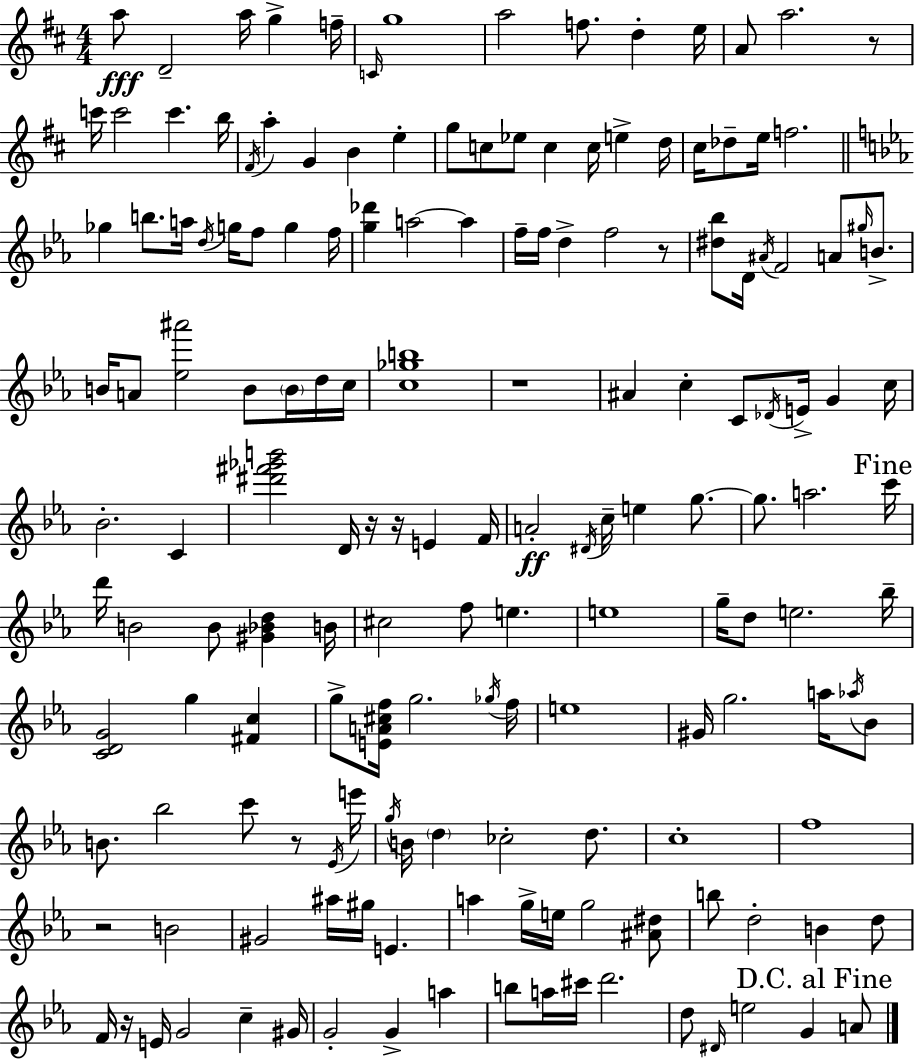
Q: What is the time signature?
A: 4/4